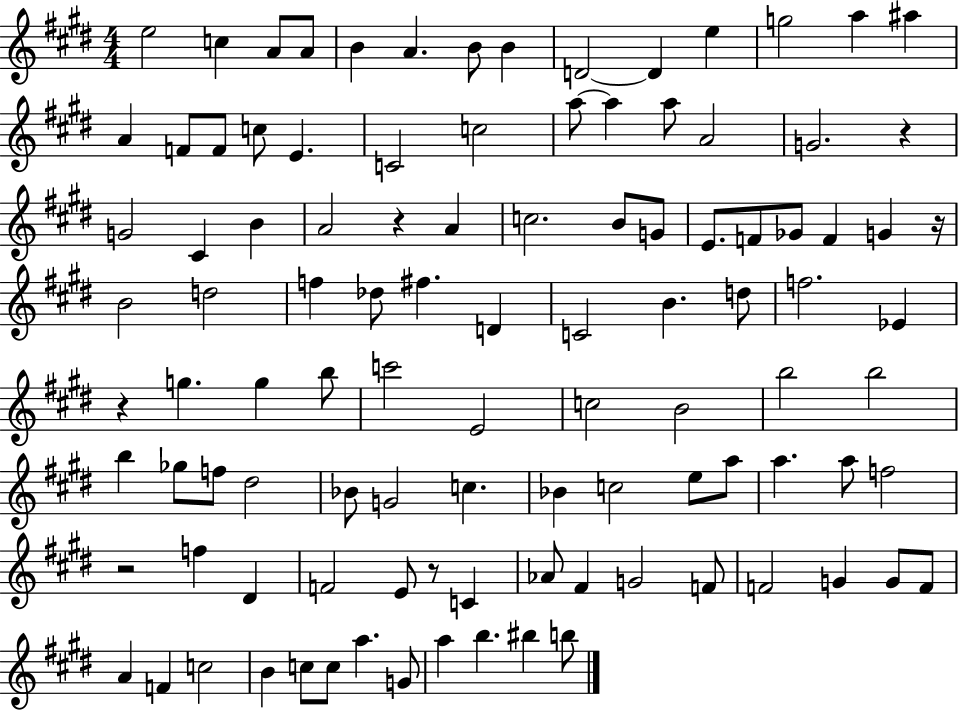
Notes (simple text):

E5/h C5/q A4/e A4/e B4/q A4/q. B4/e B4/q D4/h D4/q E5/q G5/h A5/q A#5/q A4/q F4/e F4/e C5/e E4/q. C4/h C5/h A5/e A5/q A5/e A4/h G4/h. R/q G4/h C#4/q B4/q A4/h R/q A4/q C5/h. B4/e G4/e E4/e. F4/e Gb4/e F4/q G4/q R/s B4/h D5/h F5/q Db5/e F#5/q. D4/q C4/h B4/q. D5/e F5/h. Eb4/q R/q G5/q. G5/q B5/e C6/h E4/h C5/h B4/h B5/h B5/h B5/q Gb5/e F5/e D#5/h Bb4/e G4/h C5/q. Bb4/q C5/h E5/e A5/e A5/q. A5/e F5/h R/h F5/q D#4/q F4/h E4/e R/e C4/q Ab4/e F#4/q G4/h F4/e F4/h G4/q G4/e F4/e A4/q F4/q C5/h B4/q C5/e C5/e A5/q. G4/e A5/q B5/q. B#5/q B5/e